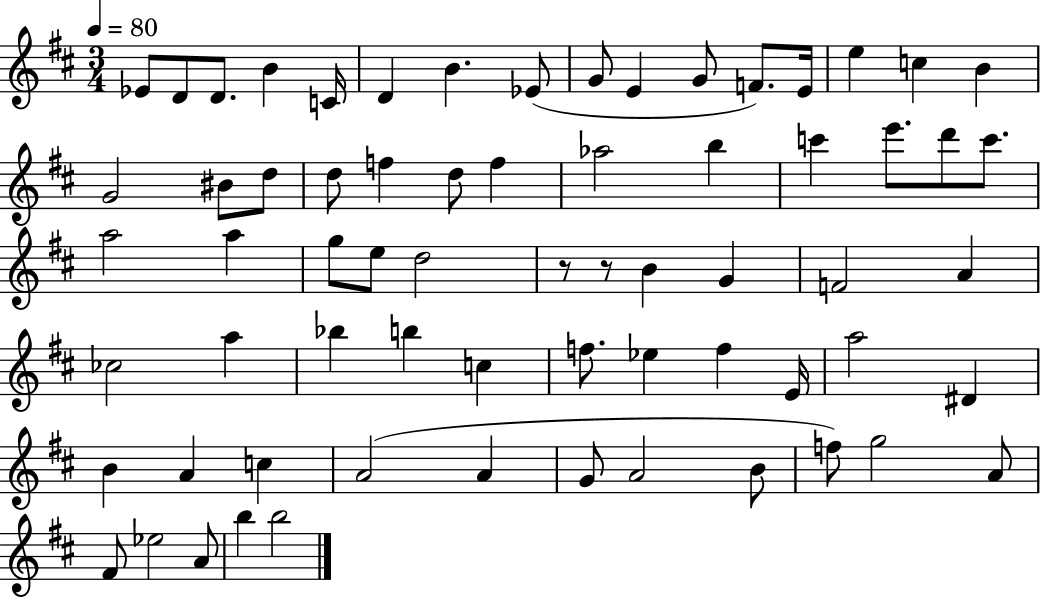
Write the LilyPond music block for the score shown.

{
  \clef treble
  \numericTimeSignature
  \time 3/4
  \key d \major
  \tempo 4 = 80
  ees'8 d'8 d'8. b'4 c'16 | d'4 b'4. ees'8( | g'8 e'4 g'8 f'8.) e'16 | e''4 c''4 b'4 | \break g'2 bis'8 d''8 | d''8 f''4 d''8 f''4 | aes''2 b''4 | c'''4 e'''8. d'''8 c'''8. | \break a''2 a''4 | g''8 e''8 d''2 | r8 r8 b'4 g'4 | f'2 a'4 | \break ces''2 a''4 | bes''4 b''4 c''4 | f''8. ees''4 f''4 e'16 | a''2 dis'4 | \break b'4 a'4 c''4 | a'2( a'4 | g'8 a'2 b'8 | f''8) g''2 a'8 | \break fis'8 ees''2 a'8 | b''4 b''2 | \bar "|."
}